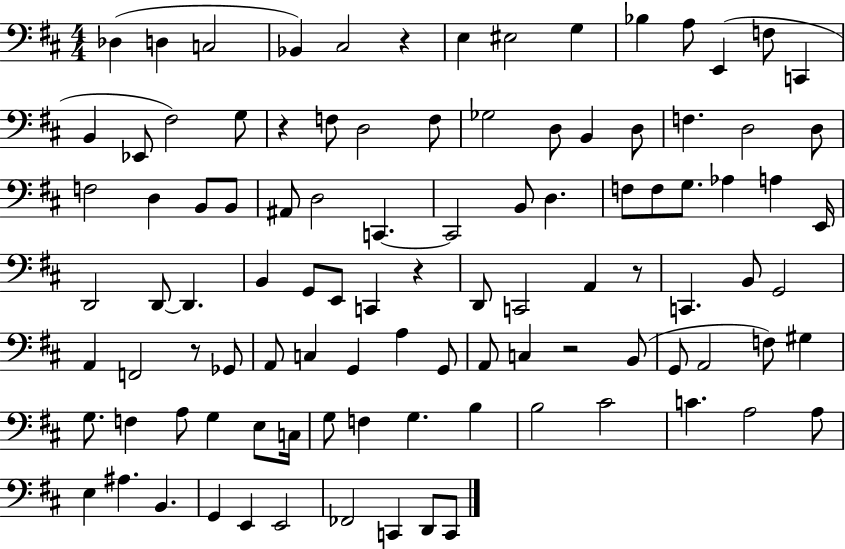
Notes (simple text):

Db3/q D3/q C3/h Bb2/q C#3/h R/q E3/q E#3/h G3/q Bb3/q A3/e E2/q F3/e C2/q B2/q Eb2/e F#3/h G3/e R/q F3/e D3/h F3/e Gb3/h D3/e B2/q D3/e F3/q. D3/h D3/e F3/h D3/q B2/e B2/e A#2/e D3/h C2/q. C2/h B2/e D3/q. F3/e F3/e G3/e. Ab3/q A3/q E2/s D2/h D2/e D2/q. B2/q G2/e E2/e C2/q R/q D2/e C2/h A2/q R/e C2/q. B2/e G2/h A2/q F2/h R/e Gb2/e A2/e C3/q G2/q A3/q G2/e A2/e C3/q R/h B2/e G2/e A2/h F3/e G#3/q G3/e. F3/q A3/e G3/q E3/e C3/s G3/e F3/q G3/q. B3/q B3/h C#4/h C4/q. A3/h A3/e E3/q A#3/q. B2/q. G2/q E2/q E2/h Fb2/h C2/q D2/e C2/e